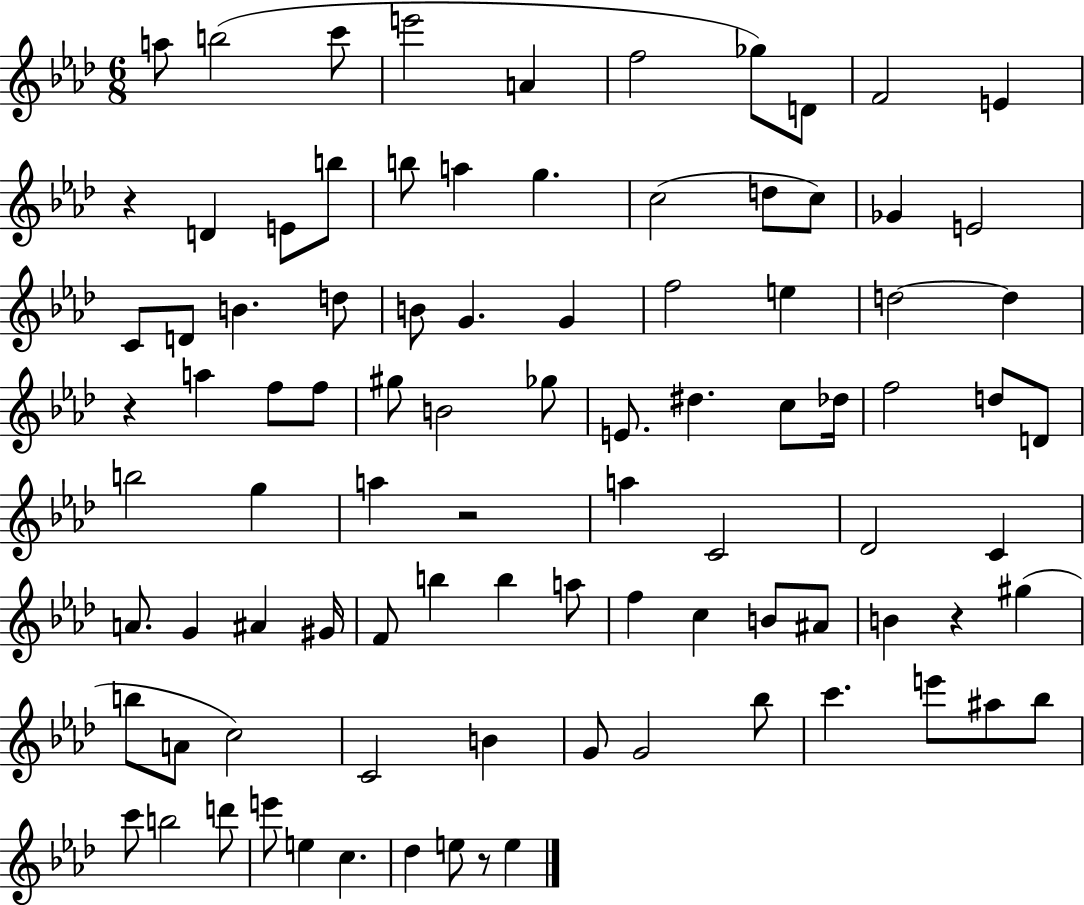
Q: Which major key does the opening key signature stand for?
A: Ab major